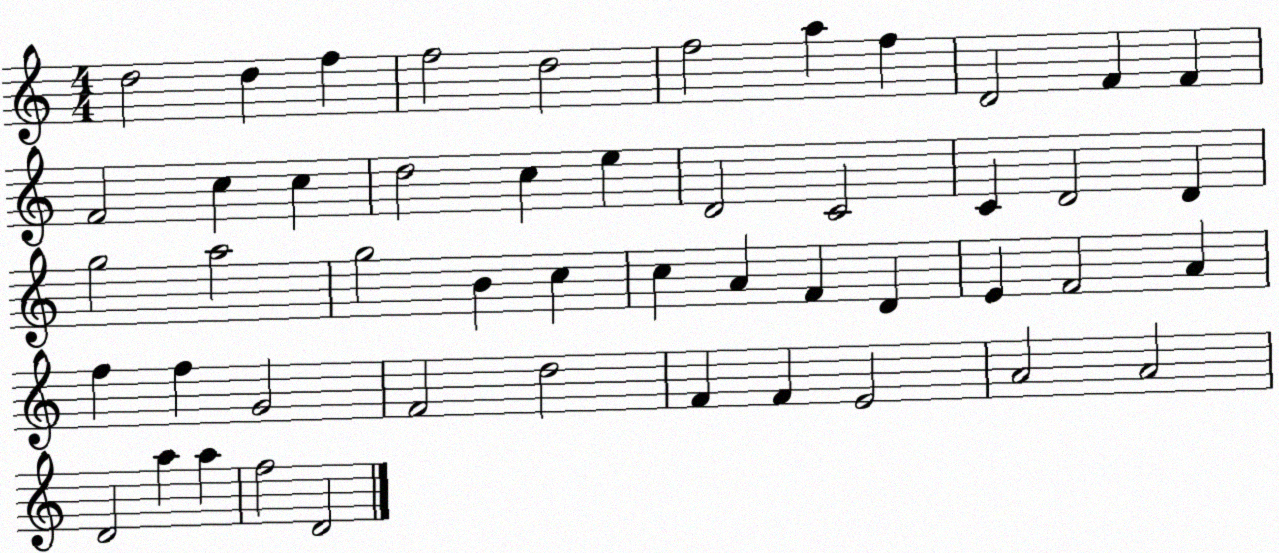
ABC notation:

X:1
T:
M:4/4
L:1/8
K:C
d4 d2 f2 | f4 d4 | f4 a2 f2 | D4 F2 F2 |
F4 c2 c2 | d4 c2 e2 | D4 C4 | C2 D4 D2 |
g4 a4 | g4 B2 c2 | c2 A2 F2 D2 | E2 F4 A2 |
f2 f2 G4 | F4 d4 | F2 F2 E4 | A4 A4 |
D4 a2 a2 | f4 D4 |]